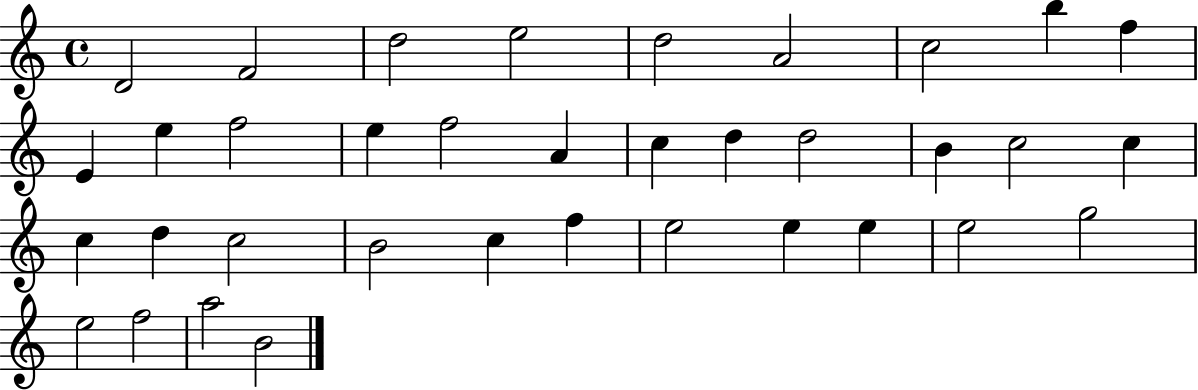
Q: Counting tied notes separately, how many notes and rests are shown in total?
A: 36